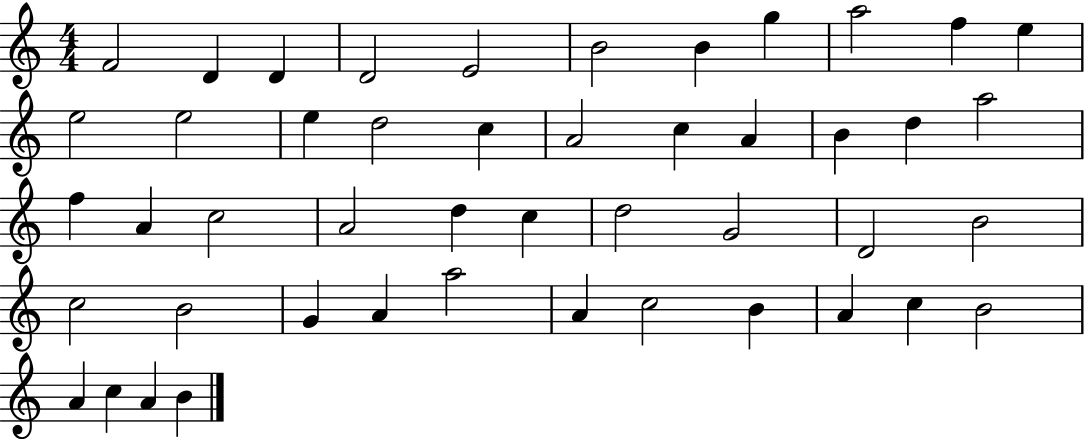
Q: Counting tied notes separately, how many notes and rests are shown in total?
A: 47